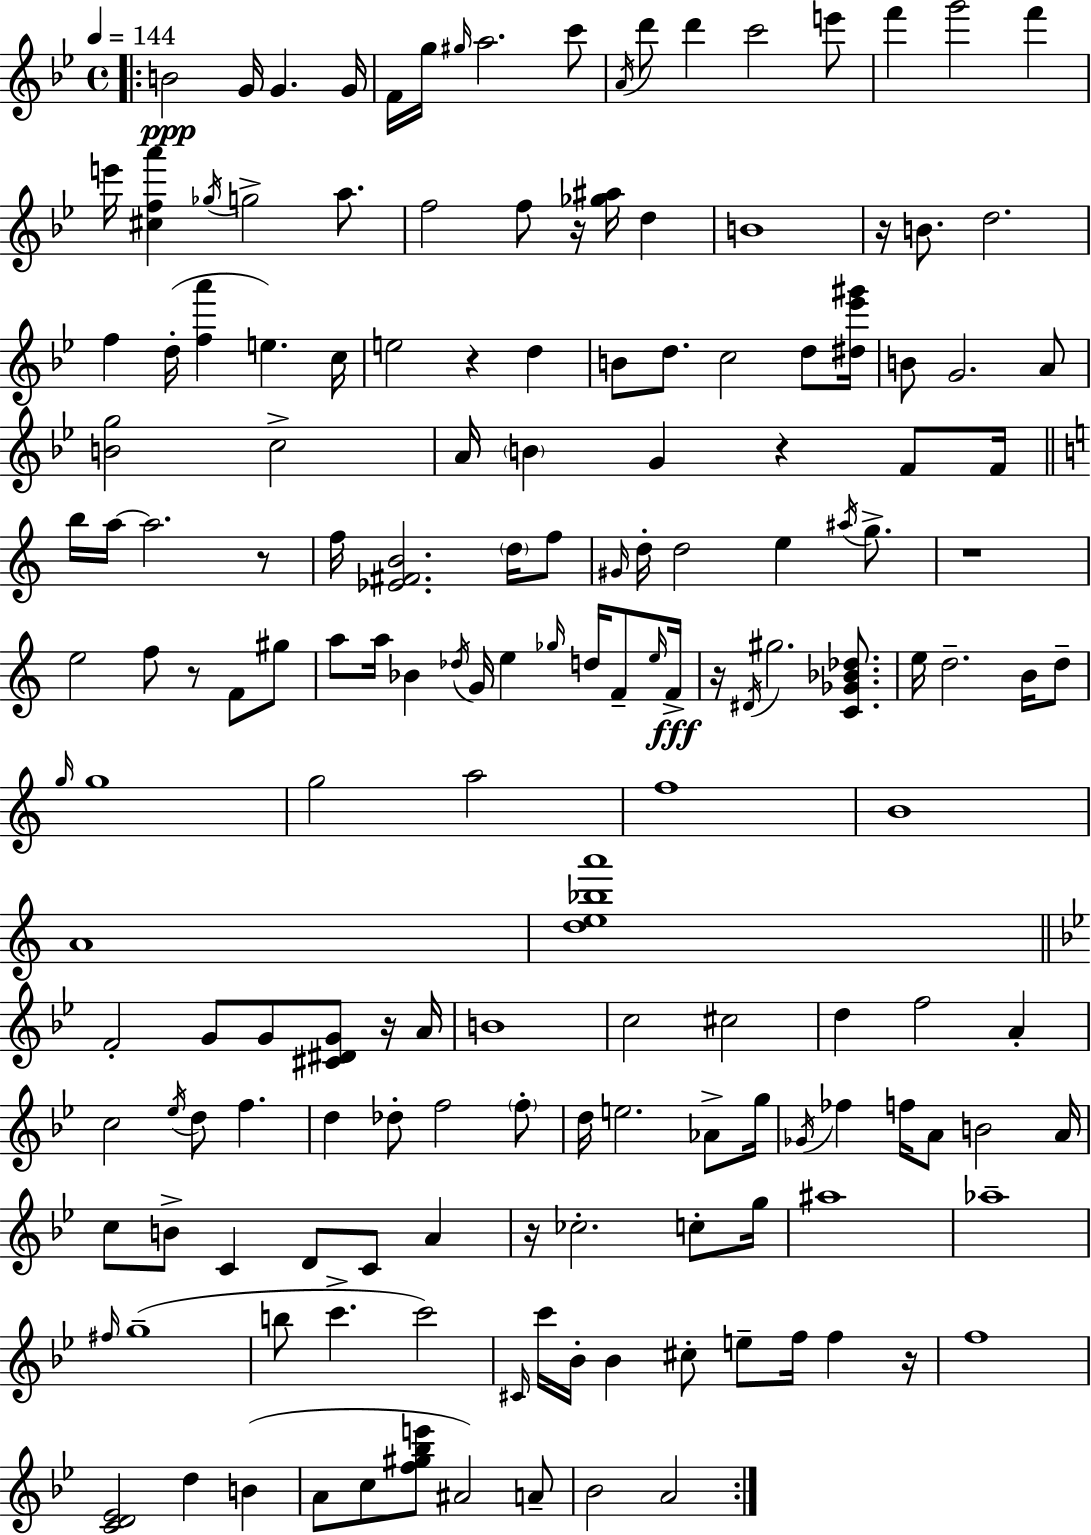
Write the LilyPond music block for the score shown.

{
  \clef treble
  \time 4/4
  \defaultTimeSignature
  \key bes \major
  \tempo 4 = 144
  \repeat volta 2 { \bar ".|:" b'2\ppp g'16 g'4. g'16 | f'16 g''16 \grace { gis''16 } a''2. c'''8 | \acciaccatura { a'16 } d'''8 d'''4 c'''2 e'''8 | f'''4 g'''2 f'''4 | \break e'''16 <cis'' f'' a'''>4 \acciaccatura { ges''16 } g''2-> a''8. | f''2 f''8 r16 <ges'' ais''>16 d''4 | b'1 | r16 b'8. d''2. | \break f''4 d''16-.( <f'' a'''>4 e''4.) c''16 | e''2 r4 d''4 | b'8 d''8. c''2 d''8 <dis'' ees''' gis'''>16 | b'8 g'2. a'8 | \break <b' g''>2 c''2-> | a'16 \parenthesize b'4 g'4 r4 f'8 f'16 | \bar "||" \break \key c \major b''16 a''16~ a''2. r8 | f''16 <ees' fis' b'>2. \parenthesize d''16 f''8 | \grace { gis'16 } d''16-. d''2 e''4 \acciaccatura { ais''16 } g''8.-> | r1 | \break e''2 f''8 r8 f'8 gis''8 | a''8 a''16 bes'4 \acciaccatura { des''16 } g'16 e''4 \grace { ges''16 } d''16 f'8-- \grace { e''16 }\fff f'16-> | r16 \acciaccatura { dis'16 } gis''2. <c' ges' bes' des''>8. | e''16 d''2.-- b'16 d''8-- | \break \grace { g''16 } g''1 | g''2 a''2 | f''1 | b'1 | \break a'1 | <d'' e'' bes'' a'''>1 | \bar "||" \break \key bes \major f'2-. g'8 g'8 <cis' dis' g'>8 r16 a'16 | b'1 | c''2 cis''2 | d''4 f''2 a'4-. | \break c''2 \acciaccatura { ees''16 } d''8 f''4. | d''4 des''8-. f''2 \parenthesize f''8-. | d''16 e''2. aes'8-> g''16 | \acciaccatura { ges'16 } fes''4 f''16 a'8 b'2 a'16 | \break c''8 b'8-> c'4 d'8 c'8 a'4 | r16 ces''2.-. c''8-. g''16 | ais''1 | aes''1-- | \break \grace { fis''16 }( g''1-- | b''8 c'''4.-> c'''2) | \grace { cis'16 } c'''16 bes'16-. bes'4 cis''8-. e''8-- f''16 f''4 r16 | f''1 | \break <c' d' ees'>2 d''4 b'4( | a'8 c''8 <f'' gis'' bes'' e'''>8 ais'2) a'8-- | bes'2 a'2 | }
}